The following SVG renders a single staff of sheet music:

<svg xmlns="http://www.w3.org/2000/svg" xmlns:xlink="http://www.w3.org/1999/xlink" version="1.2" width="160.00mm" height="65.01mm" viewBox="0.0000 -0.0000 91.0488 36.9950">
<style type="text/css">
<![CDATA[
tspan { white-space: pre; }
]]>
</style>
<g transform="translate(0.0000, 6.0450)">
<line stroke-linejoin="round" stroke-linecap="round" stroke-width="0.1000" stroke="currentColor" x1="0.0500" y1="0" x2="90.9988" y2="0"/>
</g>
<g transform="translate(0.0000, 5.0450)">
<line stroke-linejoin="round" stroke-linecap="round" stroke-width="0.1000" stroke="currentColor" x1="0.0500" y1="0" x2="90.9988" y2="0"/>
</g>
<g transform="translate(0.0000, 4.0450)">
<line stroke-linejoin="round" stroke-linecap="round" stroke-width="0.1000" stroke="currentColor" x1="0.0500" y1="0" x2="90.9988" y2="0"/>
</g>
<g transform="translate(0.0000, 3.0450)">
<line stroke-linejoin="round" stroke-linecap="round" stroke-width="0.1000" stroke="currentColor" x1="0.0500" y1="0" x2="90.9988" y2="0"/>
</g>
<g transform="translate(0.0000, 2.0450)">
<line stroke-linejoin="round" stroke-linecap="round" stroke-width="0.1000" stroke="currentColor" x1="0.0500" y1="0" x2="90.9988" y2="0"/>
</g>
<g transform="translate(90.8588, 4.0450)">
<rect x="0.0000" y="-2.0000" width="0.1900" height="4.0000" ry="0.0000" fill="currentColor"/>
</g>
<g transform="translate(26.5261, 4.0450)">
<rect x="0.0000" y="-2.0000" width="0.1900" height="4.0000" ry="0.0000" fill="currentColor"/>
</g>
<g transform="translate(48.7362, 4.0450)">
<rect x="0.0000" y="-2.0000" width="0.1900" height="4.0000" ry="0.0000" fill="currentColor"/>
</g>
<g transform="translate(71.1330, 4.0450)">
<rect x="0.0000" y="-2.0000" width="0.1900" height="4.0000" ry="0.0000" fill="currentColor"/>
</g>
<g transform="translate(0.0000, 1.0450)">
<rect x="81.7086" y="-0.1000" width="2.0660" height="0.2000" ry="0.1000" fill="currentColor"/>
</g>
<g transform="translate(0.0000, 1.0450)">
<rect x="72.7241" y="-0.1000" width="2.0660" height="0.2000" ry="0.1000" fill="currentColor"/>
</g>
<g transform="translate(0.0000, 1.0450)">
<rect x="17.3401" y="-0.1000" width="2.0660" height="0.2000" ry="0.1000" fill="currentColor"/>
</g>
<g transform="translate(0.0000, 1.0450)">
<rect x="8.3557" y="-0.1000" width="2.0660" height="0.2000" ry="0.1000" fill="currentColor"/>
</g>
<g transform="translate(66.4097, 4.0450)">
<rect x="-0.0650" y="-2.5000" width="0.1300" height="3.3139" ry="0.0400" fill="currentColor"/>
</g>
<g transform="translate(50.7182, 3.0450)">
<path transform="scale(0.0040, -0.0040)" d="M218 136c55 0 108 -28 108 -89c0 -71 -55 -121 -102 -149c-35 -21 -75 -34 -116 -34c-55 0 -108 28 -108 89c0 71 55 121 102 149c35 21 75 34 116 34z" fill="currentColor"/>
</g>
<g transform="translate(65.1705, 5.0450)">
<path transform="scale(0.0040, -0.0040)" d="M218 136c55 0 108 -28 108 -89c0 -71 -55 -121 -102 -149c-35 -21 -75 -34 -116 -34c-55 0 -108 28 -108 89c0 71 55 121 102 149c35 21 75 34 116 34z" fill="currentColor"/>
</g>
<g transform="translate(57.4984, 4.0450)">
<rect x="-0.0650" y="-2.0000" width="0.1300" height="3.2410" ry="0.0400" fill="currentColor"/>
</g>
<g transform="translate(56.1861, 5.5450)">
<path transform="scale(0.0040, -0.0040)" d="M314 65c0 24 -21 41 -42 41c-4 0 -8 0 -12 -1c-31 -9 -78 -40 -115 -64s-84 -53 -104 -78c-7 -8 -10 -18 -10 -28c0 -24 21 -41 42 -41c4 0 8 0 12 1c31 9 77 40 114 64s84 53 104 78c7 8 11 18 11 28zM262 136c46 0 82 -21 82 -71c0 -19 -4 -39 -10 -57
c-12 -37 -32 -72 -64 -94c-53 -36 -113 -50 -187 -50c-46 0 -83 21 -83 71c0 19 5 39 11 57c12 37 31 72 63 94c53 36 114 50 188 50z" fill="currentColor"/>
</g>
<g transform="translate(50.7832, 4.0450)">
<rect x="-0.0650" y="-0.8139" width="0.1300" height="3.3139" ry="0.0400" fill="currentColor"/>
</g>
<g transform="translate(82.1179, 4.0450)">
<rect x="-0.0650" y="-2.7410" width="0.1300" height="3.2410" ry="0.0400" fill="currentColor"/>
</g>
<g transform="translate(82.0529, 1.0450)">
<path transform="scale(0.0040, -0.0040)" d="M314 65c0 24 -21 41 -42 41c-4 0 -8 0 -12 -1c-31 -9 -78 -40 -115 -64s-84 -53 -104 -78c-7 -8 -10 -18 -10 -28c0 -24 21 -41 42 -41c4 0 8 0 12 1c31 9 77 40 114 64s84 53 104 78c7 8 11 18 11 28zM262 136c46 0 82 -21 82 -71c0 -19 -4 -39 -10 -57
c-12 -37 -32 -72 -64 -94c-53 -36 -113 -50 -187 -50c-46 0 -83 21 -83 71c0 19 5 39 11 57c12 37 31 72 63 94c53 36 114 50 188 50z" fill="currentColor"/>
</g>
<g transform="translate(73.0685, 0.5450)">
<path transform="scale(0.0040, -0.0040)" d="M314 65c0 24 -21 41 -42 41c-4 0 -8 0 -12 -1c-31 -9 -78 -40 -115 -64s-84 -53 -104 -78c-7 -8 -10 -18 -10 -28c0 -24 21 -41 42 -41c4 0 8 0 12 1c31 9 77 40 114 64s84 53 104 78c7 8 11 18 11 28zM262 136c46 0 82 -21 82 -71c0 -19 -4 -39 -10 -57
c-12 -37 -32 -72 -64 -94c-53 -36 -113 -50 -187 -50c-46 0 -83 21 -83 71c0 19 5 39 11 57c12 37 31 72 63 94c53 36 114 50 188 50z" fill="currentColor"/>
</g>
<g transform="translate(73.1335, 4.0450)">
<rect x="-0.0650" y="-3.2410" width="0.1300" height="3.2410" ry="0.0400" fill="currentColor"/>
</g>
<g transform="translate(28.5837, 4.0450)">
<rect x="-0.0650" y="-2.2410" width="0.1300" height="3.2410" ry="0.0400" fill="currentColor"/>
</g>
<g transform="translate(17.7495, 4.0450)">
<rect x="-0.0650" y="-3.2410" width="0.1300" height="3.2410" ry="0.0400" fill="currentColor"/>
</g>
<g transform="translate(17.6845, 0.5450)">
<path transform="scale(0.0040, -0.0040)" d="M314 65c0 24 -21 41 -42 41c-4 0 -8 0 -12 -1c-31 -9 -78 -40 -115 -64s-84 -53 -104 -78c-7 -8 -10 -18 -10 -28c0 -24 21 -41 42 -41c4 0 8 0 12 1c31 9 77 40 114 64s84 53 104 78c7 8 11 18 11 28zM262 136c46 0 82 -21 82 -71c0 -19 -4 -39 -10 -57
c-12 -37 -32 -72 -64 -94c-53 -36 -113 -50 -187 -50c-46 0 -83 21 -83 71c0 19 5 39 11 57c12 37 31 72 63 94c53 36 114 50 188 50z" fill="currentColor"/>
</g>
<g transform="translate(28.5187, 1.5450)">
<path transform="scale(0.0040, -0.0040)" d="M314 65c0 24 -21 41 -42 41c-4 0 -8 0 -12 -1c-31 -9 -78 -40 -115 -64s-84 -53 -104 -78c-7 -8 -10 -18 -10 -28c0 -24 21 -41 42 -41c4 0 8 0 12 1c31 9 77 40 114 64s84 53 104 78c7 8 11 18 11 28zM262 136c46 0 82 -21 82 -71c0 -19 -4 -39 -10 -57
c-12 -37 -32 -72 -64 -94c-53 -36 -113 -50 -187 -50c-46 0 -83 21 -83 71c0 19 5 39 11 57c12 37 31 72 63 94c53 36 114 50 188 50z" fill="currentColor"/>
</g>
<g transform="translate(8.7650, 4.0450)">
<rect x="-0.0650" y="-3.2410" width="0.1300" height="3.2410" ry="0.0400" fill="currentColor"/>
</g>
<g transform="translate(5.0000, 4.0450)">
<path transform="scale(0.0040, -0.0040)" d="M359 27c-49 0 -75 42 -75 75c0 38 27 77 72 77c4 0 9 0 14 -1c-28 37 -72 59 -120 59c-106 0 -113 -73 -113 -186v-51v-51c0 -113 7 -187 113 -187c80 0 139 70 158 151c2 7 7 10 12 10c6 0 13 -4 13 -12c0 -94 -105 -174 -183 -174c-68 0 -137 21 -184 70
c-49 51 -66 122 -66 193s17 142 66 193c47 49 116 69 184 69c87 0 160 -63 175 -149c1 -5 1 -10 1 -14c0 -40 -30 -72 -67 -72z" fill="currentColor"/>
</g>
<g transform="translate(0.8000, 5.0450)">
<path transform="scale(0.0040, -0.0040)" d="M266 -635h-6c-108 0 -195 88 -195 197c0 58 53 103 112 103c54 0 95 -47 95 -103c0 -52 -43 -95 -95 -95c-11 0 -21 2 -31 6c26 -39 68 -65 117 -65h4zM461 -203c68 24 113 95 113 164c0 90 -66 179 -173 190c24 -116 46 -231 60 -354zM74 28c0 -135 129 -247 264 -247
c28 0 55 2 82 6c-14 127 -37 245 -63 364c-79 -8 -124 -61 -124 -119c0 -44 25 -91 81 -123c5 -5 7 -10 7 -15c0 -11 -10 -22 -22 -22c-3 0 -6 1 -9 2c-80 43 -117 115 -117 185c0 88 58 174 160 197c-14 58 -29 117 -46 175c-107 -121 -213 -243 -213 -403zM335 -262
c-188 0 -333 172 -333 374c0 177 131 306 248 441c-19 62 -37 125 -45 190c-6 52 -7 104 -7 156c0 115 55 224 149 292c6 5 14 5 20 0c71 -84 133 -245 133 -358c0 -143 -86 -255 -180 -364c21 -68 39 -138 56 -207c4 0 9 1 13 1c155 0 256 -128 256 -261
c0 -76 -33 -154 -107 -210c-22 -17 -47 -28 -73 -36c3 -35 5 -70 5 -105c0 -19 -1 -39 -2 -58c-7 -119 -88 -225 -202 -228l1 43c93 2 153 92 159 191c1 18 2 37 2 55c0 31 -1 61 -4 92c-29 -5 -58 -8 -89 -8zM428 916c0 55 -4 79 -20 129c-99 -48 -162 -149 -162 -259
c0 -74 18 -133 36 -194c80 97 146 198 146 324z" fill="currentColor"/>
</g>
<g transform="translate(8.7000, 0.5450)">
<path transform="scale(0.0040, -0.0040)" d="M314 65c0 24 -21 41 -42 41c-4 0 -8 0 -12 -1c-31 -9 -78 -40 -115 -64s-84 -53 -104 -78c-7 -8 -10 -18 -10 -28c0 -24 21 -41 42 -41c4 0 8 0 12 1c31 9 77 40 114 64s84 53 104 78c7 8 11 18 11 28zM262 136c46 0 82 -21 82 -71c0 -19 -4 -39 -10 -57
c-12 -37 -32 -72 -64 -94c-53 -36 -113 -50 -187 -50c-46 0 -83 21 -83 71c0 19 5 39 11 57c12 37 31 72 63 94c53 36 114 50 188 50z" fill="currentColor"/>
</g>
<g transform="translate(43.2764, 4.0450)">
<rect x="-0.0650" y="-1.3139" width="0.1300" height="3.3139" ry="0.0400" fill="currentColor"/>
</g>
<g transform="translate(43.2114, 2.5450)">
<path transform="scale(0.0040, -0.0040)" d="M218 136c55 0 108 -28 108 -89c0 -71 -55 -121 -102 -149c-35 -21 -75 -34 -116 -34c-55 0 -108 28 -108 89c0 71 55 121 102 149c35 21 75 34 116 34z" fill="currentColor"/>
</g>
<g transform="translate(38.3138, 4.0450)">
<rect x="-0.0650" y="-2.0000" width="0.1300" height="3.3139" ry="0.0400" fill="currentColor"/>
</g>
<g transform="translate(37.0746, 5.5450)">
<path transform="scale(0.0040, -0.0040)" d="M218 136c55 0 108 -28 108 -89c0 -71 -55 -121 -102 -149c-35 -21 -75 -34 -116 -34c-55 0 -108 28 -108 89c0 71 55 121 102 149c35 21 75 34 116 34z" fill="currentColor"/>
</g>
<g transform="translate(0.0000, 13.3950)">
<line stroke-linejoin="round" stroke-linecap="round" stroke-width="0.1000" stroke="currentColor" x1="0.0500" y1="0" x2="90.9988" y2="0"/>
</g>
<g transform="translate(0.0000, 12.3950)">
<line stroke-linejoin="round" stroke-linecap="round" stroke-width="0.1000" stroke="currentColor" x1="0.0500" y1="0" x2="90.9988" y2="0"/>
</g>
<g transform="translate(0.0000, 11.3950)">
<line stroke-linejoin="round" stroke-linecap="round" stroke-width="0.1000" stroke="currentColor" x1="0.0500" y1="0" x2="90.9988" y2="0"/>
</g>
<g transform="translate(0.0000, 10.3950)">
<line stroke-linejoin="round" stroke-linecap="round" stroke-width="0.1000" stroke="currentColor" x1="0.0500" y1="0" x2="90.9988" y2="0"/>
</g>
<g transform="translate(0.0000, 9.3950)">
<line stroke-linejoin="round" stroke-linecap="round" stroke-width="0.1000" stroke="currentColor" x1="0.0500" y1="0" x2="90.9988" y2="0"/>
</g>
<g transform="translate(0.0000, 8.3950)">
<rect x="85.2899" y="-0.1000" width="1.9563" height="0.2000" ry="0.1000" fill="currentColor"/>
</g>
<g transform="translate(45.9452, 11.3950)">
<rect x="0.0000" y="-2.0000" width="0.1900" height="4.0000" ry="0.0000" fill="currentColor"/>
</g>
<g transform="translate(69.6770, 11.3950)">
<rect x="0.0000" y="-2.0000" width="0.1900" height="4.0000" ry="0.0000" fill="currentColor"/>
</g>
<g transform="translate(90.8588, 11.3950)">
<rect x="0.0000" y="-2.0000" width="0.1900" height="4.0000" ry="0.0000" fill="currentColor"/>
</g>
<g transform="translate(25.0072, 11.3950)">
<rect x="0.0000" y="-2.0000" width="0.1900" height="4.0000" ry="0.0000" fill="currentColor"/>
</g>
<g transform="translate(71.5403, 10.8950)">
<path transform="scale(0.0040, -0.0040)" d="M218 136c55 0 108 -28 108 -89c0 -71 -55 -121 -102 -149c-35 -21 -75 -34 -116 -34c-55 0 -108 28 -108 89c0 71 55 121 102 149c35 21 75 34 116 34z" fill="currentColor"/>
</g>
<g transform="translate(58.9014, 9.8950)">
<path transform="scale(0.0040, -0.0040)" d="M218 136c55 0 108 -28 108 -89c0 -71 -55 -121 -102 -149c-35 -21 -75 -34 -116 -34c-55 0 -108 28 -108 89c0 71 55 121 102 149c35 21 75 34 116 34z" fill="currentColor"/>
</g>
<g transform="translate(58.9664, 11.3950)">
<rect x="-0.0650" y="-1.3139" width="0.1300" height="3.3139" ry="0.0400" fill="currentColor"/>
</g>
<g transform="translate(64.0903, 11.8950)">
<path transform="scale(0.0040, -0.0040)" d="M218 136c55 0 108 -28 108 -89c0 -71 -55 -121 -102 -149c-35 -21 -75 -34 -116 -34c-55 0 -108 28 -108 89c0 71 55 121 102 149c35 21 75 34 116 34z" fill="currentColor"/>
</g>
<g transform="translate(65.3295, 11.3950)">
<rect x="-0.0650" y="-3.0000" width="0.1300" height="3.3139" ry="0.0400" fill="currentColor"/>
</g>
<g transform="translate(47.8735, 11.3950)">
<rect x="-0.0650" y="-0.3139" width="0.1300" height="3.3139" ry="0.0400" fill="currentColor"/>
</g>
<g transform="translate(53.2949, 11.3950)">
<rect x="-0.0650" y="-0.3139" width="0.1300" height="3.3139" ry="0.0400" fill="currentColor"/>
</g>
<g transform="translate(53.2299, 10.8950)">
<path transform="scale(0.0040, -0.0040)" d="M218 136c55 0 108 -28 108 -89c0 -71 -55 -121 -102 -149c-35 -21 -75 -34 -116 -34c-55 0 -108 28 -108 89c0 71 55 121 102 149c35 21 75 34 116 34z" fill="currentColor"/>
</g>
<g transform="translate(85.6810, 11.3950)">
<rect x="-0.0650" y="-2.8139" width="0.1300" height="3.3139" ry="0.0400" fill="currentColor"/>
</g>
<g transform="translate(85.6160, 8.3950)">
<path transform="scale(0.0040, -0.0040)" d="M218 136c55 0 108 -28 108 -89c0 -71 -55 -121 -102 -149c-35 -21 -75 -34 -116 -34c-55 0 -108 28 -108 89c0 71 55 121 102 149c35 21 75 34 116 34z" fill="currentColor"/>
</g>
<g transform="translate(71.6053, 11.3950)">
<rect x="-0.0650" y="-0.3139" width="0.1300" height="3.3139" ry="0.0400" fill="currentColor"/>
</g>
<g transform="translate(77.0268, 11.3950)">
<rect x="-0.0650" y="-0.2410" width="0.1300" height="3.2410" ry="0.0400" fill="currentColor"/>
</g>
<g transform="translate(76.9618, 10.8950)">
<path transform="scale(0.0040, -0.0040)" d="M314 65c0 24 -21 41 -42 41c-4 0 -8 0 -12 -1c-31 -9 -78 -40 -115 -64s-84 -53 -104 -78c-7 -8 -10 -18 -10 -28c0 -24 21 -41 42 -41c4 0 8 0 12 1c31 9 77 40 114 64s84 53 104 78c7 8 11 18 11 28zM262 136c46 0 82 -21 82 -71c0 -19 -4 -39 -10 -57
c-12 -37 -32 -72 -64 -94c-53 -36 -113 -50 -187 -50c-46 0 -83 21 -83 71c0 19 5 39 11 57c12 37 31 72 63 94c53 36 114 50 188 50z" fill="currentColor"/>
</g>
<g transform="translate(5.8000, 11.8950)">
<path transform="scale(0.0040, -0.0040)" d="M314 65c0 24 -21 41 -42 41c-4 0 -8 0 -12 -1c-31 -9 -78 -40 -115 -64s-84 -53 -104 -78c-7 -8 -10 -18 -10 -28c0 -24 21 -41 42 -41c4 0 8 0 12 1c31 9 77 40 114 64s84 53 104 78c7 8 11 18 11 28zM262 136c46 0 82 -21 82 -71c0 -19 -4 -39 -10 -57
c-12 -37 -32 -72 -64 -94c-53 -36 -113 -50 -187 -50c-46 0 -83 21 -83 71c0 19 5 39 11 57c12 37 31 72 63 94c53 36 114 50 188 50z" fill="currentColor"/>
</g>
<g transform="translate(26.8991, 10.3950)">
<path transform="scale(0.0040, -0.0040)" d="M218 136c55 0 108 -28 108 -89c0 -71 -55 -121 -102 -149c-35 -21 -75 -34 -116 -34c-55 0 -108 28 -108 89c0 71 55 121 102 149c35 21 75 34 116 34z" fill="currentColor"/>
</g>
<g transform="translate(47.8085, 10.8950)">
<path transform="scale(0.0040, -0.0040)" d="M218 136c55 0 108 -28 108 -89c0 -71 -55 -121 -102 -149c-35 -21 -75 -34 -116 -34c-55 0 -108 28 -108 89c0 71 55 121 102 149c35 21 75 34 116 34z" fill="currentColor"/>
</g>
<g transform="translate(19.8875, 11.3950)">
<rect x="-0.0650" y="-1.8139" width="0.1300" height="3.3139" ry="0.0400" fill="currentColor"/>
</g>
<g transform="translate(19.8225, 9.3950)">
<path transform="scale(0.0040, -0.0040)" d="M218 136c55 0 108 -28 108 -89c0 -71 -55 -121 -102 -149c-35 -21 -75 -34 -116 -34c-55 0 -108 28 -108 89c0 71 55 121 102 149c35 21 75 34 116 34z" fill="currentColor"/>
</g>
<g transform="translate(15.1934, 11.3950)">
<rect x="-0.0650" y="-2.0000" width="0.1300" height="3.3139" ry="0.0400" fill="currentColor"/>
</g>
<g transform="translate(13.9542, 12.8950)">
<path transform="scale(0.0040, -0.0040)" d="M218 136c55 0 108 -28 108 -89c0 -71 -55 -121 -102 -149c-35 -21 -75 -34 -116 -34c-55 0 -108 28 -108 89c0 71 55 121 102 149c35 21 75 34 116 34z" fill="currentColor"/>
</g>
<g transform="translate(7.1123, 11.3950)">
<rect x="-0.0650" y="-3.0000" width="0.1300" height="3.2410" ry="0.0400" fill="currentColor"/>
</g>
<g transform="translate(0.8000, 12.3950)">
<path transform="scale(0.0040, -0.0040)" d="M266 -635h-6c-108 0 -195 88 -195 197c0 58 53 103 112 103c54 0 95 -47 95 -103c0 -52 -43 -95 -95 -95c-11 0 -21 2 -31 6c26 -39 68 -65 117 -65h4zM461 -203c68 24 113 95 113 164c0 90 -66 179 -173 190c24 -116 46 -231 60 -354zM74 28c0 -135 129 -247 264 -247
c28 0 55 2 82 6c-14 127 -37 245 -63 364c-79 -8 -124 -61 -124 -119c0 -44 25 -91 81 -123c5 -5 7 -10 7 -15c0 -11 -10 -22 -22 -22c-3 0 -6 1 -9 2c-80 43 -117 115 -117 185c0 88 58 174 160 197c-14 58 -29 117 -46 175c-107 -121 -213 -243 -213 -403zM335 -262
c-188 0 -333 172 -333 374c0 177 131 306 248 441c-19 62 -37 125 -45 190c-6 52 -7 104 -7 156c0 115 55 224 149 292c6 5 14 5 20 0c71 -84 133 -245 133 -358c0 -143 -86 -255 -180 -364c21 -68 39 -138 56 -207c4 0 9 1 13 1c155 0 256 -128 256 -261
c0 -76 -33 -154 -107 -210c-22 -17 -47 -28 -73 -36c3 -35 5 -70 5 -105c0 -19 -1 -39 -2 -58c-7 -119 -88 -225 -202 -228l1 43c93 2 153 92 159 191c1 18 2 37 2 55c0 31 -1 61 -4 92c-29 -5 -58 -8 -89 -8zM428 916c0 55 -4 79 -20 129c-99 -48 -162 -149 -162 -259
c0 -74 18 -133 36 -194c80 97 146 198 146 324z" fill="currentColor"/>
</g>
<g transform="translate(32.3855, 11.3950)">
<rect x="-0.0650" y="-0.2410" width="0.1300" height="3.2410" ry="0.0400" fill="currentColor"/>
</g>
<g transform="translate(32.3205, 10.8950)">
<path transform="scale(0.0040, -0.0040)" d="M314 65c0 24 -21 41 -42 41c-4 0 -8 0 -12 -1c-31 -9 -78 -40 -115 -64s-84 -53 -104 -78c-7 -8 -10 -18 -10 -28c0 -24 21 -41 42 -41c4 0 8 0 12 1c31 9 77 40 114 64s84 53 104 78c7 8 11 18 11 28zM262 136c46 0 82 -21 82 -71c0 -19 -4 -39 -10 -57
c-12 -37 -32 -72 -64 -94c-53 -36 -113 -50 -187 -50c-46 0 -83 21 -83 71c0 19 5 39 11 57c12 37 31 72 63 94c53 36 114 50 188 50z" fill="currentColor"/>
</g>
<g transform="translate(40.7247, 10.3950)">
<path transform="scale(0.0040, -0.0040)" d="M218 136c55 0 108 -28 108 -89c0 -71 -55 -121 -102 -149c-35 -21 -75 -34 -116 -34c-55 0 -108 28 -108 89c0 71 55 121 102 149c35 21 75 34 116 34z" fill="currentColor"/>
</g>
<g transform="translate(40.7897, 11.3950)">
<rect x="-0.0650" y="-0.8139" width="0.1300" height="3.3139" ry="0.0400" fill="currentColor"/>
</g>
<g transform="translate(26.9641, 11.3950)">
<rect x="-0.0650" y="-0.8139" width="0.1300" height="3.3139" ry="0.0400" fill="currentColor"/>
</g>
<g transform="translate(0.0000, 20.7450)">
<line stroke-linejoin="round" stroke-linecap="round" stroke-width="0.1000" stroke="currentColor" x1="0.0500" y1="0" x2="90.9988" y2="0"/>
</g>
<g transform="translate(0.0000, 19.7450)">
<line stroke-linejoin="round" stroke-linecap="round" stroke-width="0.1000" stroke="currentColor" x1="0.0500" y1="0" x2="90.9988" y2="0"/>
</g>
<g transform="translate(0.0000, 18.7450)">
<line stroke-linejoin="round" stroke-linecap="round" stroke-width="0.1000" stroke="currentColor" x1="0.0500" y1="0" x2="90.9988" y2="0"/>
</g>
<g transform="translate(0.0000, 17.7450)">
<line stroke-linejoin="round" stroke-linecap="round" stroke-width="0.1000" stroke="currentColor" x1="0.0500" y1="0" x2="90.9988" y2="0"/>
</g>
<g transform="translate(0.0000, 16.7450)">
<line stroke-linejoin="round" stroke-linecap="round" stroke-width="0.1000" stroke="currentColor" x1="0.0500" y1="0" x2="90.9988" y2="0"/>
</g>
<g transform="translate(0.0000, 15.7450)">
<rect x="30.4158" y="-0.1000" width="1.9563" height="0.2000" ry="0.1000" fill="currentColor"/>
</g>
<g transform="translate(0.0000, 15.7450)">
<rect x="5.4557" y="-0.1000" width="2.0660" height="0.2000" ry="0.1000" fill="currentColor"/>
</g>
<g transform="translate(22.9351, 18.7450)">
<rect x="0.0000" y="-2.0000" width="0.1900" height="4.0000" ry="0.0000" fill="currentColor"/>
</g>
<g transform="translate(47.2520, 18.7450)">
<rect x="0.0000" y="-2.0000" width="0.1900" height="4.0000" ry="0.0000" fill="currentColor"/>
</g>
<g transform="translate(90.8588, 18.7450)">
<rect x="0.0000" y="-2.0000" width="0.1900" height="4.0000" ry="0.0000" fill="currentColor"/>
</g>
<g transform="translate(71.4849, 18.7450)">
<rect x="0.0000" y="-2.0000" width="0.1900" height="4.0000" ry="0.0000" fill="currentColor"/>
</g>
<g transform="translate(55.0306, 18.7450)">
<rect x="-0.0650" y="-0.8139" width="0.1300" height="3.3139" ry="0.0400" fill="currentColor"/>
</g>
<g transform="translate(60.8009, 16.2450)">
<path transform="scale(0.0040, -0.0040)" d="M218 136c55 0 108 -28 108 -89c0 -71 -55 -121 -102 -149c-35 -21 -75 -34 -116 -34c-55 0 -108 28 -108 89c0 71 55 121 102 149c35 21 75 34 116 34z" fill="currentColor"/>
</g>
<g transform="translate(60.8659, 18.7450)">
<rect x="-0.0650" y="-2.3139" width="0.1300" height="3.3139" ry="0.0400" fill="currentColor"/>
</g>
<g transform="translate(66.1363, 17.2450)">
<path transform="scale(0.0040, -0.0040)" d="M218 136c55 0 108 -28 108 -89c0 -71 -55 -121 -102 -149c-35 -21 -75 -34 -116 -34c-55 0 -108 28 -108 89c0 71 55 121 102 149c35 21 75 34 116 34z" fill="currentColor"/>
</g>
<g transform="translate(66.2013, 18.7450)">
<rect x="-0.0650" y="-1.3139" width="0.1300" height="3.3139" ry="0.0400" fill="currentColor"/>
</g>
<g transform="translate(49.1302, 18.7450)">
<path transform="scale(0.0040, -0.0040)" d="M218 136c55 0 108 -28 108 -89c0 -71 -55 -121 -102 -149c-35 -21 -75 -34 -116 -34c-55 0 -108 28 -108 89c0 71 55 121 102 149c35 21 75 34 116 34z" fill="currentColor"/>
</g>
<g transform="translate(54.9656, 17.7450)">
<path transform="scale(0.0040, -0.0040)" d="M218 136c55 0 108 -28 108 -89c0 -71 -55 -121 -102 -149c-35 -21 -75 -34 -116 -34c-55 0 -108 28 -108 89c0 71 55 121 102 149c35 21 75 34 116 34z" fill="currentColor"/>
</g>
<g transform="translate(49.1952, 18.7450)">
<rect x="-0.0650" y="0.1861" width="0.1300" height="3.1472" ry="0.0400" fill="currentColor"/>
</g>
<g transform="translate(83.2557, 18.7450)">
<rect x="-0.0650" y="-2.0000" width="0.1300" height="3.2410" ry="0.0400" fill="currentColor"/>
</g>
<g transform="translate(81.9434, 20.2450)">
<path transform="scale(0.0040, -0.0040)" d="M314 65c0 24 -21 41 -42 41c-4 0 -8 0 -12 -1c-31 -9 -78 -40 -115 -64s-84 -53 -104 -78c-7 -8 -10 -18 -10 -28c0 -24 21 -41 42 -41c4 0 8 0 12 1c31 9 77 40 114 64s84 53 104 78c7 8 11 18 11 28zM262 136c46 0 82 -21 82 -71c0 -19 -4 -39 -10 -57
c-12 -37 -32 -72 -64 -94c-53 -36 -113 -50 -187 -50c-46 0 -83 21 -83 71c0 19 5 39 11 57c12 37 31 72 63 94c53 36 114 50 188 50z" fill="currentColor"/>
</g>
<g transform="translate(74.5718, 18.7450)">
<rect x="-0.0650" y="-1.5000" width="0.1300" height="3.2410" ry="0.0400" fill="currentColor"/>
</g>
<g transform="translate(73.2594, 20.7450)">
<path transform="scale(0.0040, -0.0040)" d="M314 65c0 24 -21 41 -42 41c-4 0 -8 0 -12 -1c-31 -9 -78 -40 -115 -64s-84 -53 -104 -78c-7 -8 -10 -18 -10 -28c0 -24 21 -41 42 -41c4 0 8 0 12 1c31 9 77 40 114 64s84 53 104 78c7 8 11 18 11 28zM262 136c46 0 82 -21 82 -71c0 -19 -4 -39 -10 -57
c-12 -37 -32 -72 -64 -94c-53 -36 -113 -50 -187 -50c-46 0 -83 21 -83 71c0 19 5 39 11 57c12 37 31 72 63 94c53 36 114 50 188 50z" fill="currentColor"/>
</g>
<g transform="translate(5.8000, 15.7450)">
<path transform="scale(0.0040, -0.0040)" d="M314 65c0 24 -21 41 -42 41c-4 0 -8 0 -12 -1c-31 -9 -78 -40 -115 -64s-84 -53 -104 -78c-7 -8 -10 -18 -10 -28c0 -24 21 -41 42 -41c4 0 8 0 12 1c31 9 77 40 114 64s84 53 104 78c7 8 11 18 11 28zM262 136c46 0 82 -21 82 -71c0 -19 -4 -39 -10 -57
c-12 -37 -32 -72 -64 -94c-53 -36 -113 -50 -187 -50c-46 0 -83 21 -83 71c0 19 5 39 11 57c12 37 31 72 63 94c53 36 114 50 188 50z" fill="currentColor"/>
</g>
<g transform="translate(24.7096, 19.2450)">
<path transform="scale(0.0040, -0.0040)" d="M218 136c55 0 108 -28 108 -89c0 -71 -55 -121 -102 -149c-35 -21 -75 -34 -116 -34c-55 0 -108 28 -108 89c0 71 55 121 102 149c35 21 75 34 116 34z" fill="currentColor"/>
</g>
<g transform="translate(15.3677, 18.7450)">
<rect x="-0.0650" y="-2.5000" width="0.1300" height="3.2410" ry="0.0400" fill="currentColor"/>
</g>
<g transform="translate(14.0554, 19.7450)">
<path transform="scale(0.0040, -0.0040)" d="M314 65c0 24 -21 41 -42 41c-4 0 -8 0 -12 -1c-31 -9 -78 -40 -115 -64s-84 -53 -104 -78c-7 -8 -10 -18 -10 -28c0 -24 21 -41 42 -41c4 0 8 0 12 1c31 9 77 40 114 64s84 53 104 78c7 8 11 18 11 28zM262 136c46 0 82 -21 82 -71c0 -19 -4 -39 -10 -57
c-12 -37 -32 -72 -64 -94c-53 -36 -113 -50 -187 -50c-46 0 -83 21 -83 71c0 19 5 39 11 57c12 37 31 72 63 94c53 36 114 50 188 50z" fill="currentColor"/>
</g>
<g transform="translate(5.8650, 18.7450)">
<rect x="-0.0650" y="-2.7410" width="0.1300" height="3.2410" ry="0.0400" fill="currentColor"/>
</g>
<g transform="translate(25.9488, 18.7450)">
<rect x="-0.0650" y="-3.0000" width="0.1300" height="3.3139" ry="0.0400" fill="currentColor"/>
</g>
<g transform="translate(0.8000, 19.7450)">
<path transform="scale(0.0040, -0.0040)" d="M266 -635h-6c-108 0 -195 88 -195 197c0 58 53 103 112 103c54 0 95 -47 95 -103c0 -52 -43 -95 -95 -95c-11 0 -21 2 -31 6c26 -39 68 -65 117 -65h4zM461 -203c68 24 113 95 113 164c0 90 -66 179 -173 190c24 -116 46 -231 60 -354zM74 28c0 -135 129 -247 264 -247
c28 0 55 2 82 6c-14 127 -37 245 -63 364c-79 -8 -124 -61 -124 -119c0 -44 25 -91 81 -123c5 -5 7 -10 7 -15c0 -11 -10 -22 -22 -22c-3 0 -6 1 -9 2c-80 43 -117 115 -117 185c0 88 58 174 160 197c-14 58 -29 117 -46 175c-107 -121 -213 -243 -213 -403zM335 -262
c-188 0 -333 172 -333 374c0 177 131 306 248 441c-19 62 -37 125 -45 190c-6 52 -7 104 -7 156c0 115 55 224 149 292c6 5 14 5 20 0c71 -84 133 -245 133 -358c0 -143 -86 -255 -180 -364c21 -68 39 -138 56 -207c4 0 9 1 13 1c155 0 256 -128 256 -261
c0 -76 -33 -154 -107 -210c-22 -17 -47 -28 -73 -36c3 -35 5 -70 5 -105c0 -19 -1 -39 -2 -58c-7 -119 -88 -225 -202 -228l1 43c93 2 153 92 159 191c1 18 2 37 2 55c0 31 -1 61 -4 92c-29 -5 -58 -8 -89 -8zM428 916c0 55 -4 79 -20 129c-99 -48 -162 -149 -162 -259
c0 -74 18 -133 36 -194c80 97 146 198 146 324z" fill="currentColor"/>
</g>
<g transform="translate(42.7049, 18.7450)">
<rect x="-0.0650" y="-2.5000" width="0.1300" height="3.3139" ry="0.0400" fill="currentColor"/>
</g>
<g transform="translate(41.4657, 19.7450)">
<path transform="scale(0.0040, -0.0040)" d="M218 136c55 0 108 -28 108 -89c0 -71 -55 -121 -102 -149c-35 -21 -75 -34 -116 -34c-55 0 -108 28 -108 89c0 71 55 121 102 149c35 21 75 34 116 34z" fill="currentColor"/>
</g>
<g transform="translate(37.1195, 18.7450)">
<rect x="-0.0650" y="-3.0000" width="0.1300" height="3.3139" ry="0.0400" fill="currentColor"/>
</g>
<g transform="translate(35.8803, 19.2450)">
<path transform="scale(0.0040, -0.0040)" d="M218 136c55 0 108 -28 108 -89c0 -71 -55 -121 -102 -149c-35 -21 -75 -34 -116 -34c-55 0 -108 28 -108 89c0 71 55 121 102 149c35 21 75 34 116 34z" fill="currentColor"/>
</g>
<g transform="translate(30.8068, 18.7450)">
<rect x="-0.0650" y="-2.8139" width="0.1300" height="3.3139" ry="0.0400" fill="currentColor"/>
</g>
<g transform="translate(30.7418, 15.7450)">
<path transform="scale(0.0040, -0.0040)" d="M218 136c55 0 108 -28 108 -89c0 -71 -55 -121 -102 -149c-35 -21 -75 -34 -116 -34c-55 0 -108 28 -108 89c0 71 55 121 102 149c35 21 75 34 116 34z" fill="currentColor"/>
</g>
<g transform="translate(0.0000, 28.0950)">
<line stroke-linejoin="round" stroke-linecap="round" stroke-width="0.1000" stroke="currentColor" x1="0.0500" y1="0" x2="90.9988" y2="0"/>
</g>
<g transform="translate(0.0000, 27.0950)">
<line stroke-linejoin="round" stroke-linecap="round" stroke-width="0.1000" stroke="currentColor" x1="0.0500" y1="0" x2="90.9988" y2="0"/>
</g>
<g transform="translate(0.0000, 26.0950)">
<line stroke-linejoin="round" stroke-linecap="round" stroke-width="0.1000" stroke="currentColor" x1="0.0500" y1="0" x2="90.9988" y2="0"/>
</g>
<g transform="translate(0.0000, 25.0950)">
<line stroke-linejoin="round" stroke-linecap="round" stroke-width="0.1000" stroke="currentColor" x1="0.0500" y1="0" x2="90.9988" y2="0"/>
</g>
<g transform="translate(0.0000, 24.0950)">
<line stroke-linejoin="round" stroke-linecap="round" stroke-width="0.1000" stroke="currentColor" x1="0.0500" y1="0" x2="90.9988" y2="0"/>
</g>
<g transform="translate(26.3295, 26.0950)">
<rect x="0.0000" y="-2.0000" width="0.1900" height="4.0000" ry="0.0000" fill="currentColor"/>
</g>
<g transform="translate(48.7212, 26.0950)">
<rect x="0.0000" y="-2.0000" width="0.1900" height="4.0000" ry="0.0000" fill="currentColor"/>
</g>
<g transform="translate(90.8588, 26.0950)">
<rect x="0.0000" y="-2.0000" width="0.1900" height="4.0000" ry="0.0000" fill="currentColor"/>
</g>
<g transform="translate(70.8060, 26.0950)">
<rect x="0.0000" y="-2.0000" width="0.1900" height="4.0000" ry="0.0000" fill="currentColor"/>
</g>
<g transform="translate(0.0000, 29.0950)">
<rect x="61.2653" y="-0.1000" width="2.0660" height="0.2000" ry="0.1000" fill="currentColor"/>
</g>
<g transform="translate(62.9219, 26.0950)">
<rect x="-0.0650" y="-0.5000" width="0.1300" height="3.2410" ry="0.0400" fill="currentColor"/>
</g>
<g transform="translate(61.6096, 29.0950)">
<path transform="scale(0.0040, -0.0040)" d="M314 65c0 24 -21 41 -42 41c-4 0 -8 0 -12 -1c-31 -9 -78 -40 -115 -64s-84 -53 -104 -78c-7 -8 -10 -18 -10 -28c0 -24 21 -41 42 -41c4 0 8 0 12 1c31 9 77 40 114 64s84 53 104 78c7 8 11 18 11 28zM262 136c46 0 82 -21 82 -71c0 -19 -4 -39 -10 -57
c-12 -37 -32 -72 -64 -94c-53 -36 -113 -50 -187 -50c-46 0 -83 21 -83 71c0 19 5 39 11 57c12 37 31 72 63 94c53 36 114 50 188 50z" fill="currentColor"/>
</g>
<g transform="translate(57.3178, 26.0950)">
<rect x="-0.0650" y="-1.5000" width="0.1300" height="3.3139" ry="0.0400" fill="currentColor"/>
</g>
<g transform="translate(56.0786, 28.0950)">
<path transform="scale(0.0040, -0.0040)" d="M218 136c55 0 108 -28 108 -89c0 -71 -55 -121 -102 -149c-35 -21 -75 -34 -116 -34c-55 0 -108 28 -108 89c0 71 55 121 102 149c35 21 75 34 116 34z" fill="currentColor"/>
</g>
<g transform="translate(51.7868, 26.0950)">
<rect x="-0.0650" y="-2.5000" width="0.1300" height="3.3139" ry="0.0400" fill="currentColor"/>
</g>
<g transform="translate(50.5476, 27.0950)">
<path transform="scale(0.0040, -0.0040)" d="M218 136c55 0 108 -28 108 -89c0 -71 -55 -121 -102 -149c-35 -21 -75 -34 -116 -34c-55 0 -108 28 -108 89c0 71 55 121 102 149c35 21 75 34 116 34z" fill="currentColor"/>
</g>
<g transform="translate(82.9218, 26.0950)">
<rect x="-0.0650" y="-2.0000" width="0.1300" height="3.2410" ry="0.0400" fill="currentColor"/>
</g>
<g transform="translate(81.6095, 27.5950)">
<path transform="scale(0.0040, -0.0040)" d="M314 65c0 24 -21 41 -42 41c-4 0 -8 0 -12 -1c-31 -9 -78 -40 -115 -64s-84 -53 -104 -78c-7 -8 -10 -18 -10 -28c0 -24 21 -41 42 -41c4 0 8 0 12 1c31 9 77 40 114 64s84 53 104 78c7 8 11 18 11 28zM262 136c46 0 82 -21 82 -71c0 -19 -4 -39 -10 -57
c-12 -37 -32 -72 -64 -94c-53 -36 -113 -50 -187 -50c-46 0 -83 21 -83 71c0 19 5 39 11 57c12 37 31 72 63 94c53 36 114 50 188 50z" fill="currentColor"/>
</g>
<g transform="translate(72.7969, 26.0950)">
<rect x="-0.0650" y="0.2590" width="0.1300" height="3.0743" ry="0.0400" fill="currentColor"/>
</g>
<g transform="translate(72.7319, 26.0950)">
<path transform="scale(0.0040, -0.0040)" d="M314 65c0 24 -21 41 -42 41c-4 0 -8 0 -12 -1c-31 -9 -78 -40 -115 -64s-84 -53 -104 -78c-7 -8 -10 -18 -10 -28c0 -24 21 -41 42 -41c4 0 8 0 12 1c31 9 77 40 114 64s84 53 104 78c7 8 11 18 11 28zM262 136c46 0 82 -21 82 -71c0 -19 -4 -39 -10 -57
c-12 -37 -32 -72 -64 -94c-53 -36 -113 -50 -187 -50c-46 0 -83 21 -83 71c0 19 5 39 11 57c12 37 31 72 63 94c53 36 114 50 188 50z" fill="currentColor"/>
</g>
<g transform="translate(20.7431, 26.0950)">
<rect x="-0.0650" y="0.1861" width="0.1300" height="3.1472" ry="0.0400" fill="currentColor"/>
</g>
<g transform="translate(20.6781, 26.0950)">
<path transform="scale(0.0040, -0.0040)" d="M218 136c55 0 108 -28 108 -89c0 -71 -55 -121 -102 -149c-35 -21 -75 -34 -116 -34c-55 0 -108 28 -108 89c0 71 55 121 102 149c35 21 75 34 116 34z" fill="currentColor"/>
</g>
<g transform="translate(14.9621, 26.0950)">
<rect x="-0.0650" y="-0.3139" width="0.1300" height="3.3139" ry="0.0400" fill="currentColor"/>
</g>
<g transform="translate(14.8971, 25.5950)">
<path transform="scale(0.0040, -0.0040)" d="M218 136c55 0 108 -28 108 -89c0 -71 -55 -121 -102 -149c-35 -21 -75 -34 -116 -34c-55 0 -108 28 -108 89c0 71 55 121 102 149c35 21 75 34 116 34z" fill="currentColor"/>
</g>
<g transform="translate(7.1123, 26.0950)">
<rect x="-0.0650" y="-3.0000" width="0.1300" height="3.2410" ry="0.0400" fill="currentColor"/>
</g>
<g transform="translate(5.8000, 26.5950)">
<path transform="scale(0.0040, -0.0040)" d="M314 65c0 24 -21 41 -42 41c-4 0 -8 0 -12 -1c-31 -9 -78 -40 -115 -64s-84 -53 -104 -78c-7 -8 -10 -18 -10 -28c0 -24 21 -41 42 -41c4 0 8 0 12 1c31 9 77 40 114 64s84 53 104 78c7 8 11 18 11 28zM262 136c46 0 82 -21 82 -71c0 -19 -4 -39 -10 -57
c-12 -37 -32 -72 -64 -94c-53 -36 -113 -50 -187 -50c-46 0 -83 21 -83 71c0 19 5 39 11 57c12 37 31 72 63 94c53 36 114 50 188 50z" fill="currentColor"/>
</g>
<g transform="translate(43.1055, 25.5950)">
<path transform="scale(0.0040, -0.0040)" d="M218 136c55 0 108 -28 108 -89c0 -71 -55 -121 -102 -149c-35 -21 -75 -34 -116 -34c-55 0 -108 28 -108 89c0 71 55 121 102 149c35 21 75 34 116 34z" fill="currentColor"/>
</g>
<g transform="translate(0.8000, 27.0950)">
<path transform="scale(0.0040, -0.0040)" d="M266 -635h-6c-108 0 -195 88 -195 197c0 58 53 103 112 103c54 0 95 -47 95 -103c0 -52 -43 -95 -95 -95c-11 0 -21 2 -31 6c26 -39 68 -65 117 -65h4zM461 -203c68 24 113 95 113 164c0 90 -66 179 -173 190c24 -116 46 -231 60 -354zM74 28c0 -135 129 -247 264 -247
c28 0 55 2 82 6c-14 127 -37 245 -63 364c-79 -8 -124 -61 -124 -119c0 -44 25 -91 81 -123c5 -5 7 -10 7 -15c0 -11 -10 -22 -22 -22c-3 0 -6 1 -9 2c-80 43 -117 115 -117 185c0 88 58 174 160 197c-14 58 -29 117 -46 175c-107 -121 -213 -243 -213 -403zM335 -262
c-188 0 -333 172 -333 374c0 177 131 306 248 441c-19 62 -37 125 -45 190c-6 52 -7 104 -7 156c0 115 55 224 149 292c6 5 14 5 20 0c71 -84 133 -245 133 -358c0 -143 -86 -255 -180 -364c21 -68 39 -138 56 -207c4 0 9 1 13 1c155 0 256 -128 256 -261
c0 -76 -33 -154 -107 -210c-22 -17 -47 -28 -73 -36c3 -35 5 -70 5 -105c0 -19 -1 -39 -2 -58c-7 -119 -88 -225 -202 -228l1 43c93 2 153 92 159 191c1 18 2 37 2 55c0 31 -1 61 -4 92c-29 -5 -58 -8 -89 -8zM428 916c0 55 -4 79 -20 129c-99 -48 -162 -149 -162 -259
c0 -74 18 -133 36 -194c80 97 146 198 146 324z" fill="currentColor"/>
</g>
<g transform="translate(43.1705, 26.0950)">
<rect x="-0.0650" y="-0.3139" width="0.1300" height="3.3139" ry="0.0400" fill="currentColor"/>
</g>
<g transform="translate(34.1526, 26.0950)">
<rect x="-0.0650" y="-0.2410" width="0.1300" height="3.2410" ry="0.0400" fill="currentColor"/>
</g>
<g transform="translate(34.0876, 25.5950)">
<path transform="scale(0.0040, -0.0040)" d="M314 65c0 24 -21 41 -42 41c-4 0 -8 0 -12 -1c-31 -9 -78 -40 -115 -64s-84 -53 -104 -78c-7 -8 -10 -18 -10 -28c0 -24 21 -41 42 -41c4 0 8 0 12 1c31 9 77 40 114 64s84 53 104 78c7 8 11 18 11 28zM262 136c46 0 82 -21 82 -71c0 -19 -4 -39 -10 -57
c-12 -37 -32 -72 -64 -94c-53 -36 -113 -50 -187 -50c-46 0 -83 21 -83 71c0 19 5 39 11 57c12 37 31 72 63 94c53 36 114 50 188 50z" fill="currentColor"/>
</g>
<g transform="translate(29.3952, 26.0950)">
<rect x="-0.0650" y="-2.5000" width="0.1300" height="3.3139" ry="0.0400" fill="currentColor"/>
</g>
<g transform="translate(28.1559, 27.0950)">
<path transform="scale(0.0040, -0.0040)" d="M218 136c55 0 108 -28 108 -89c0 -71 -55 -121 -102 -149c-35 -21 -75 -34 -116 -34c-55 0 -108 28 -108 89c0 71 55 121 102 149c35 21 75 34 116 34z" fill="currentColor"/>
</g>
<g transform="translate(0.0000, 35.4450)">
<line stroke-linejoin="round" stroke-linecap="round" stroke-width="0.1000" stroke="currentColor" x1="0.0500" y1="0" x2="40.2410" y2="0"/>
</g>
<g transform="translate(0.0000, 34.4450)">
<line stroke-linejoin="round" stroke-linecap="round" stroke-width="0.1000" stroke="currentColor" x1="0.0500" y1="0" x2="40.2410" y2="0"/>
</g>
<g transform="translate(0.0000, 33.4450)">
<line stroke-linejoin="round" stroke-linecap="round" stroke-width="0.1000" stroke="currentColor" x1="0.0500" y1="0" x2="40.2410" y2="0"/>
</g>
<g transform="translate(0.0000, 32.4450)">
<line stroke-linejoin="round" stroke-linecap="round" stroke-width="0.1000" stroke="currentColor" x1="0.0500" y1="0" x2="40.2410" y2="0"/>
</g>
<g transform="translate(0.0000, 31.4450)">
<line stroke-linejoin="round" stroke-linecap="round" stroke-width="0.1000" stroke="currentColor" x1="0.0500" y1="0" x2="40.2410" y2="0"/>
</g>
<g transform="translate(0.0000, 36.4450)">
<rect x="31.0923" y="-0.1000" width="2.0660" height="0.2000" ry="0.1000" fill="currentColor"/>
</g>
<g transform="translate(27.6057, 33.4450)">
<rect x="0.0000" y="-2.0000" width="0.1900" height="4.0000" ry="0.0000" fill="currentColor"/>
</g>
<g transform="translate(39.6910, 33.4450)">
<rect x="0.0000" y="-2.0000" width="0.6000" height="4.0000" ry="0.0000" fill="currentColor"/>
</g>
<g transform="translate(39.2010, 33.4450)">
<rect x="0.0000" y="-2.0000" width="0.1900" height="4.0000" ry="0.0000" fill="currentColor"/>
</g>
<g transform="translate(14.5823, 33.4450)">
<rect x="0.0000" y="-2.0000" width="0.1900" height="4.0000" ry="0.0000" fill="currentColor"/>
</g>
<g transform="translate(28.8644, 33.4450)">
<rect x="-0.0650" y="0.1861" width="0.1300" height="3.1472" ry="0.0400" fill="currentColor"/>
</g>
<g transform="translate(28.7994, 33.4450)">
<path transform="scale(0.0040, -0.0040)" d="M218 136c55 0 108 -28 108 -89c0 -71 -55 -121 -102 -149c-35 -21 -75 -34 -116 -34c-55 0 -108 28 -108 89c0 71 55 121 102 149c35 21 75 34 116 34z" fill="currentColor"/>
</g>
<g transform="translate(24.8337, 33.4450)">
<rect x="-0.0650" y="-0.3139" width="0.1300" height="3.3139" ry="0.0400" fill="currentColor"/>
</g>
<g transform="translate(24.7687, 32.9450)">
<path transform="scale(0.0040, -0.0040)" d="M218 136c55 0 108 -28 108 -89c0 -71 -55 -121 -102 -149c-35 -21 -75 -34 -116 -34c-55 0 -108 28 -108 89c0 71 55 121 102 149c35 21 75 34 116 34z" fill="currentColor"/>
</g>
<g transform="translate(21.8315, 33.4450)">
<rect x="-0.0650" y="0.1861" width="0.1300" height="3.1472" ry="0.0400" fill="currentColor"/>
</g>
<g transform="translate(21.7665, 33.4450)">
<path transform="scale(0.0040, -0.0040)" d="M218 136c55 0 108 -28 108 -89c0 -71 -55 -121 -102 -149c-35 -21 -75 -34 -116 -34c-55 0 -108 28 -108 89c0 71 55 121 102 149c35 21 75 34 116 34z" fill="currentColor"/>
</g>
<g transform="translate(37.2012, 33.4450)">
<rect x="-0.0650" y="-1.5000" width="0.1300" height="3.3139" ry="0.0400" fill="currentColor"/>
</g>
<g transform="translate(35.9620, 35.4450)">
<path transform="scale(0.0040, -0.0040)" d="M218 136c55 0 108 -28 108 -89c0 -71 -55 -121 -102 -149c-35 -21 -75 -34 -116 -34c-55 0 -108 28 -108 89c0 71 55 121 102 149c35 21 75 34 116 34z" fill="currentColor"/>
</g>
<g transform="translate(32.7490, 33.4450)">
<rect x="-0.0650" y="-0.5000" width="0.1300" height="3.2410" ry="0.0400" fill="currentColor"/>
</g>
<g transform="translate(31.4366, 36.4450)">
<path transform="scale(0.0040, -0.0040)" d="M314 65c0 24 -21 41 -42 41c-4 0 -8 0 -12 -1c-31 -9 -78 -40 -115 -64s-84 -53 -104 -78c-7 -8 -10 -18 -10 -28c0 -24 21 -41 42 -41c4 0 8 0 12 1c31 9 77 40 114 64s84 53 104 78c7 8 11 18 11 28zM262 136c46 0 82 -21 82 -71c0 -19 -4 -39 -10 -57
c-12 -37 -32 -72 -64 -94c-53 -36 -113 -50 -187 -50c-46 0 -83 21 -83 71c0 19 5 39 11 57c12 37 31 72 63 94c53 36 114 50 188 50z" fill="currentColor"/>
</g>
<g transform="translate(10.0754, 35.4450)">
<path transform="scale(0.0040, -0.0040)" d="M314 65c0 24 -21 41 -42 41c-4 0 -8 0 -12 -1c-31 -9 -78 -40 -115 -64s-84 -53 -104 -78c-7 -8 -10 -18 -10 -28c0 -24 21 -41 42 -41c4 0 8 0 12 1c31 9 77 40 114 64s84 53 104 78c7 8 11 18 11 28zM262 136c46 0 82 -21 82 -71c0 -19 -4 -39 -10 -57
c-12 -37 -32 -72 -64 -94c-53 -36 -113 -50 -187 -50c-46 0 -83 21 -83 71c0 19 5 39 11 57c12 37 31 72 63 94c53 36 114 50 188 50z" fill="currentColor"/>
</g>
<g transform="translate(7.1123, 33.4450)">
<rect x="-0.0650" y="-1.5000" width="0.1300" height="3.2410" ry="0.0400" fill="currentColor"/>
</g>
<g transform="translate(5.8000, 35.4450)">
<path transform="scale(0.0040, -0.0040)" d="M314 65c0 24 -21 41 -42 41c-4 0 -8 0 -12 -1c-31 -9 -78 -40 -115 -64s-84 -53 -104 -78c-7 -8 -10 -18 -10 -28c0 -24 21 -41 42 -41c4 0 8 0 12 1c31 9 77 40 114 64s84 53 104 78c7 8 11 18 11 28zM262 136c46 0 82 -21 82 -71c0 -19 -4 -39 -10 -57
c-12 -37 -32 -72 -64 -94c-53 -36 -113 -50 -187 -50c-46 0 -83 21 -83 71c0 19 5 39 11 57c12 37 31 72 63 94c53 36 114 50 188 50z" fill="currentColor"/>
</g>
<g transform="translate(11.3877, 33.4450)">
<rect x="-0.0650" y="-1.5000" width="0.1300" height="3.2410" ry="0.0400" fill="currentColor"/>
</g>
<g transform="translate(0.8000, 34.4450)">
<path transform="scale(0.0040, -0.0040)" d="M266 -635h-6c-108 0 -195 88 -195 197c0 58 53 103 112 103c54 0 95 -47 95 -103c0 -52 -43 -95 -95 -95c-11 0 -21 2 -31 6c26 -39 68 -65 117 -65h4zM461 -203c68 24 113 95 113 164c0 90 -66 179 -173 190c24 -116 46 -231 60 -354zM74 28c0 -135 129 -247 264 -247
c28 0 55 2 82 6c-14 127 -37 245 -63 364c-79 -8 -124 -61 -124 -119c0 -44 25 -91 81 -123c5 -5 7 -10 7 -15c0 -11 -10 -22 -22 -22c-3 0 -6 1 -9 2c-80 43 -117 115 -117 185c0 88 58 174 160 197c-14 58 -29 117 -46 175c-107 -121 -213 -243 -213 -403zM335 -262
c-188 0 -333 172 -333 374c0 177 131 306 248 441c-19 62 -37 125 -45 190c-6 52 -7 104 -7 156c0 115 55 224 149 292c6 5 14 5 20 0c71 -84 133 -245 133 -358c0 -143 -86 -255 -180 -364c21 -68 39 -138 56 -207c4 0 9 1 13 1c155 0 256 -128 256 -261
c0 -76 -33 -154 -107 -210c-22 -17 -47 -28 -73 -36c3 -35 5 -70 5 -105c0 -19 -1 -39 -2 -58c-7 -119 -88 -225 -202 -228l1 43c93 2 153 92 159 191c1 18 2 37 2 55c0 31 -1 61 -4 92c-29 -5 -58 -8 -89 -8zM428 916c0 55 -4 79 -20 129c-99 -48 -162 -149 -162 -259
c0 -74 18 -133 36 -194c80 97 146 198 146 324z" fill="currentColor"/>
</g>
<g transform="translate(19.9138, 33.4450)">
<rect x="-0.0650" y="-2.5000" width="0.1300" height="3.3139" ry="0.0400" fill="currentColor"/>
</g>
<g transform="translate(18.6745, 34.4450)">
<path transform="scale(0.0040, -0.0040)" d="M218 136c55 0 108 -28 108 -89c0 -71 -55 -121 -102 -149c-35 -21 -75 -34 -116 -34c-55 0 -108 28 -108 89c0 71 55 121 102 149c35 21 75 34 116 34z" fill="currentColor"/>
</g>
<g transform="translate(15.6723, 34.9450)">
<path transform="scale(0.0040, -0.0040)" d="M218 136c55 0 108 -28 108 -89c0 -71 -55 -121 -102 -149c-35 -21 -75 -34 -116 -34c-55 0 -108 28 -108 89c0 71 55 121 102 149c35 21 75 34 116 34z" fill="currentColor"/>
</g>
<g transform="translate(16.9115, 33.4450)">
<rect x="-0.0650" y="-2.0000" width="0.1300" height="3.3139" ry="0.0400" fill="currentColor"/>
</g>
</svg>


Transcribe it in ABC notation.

X:1
T:
M:C
L:1/8
K:C
b4 b4 | g4 F2 e2 | d2 F4 G2 | b4 a4 |
A4 F2 f2 | d2 c4 d2 | c2 c2 e2 A2 | c2 c4 a2 |
a4 G4 | A2 a2 A2 G2 | B2 d2 g2 e2 | E4 F4 |
A4 c2 B2 | G2 c4 c2 | G2 E2 C4 | B4 F4 |
E4 E4 | F2 G2 B2 c2 | B2 C4 E2 |]